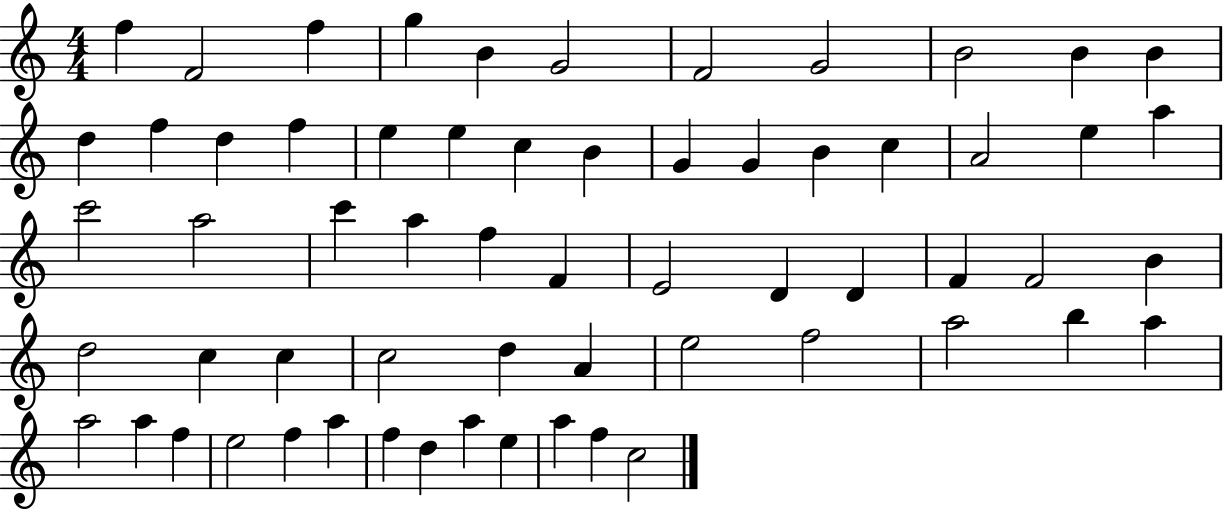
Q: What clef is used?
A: treble